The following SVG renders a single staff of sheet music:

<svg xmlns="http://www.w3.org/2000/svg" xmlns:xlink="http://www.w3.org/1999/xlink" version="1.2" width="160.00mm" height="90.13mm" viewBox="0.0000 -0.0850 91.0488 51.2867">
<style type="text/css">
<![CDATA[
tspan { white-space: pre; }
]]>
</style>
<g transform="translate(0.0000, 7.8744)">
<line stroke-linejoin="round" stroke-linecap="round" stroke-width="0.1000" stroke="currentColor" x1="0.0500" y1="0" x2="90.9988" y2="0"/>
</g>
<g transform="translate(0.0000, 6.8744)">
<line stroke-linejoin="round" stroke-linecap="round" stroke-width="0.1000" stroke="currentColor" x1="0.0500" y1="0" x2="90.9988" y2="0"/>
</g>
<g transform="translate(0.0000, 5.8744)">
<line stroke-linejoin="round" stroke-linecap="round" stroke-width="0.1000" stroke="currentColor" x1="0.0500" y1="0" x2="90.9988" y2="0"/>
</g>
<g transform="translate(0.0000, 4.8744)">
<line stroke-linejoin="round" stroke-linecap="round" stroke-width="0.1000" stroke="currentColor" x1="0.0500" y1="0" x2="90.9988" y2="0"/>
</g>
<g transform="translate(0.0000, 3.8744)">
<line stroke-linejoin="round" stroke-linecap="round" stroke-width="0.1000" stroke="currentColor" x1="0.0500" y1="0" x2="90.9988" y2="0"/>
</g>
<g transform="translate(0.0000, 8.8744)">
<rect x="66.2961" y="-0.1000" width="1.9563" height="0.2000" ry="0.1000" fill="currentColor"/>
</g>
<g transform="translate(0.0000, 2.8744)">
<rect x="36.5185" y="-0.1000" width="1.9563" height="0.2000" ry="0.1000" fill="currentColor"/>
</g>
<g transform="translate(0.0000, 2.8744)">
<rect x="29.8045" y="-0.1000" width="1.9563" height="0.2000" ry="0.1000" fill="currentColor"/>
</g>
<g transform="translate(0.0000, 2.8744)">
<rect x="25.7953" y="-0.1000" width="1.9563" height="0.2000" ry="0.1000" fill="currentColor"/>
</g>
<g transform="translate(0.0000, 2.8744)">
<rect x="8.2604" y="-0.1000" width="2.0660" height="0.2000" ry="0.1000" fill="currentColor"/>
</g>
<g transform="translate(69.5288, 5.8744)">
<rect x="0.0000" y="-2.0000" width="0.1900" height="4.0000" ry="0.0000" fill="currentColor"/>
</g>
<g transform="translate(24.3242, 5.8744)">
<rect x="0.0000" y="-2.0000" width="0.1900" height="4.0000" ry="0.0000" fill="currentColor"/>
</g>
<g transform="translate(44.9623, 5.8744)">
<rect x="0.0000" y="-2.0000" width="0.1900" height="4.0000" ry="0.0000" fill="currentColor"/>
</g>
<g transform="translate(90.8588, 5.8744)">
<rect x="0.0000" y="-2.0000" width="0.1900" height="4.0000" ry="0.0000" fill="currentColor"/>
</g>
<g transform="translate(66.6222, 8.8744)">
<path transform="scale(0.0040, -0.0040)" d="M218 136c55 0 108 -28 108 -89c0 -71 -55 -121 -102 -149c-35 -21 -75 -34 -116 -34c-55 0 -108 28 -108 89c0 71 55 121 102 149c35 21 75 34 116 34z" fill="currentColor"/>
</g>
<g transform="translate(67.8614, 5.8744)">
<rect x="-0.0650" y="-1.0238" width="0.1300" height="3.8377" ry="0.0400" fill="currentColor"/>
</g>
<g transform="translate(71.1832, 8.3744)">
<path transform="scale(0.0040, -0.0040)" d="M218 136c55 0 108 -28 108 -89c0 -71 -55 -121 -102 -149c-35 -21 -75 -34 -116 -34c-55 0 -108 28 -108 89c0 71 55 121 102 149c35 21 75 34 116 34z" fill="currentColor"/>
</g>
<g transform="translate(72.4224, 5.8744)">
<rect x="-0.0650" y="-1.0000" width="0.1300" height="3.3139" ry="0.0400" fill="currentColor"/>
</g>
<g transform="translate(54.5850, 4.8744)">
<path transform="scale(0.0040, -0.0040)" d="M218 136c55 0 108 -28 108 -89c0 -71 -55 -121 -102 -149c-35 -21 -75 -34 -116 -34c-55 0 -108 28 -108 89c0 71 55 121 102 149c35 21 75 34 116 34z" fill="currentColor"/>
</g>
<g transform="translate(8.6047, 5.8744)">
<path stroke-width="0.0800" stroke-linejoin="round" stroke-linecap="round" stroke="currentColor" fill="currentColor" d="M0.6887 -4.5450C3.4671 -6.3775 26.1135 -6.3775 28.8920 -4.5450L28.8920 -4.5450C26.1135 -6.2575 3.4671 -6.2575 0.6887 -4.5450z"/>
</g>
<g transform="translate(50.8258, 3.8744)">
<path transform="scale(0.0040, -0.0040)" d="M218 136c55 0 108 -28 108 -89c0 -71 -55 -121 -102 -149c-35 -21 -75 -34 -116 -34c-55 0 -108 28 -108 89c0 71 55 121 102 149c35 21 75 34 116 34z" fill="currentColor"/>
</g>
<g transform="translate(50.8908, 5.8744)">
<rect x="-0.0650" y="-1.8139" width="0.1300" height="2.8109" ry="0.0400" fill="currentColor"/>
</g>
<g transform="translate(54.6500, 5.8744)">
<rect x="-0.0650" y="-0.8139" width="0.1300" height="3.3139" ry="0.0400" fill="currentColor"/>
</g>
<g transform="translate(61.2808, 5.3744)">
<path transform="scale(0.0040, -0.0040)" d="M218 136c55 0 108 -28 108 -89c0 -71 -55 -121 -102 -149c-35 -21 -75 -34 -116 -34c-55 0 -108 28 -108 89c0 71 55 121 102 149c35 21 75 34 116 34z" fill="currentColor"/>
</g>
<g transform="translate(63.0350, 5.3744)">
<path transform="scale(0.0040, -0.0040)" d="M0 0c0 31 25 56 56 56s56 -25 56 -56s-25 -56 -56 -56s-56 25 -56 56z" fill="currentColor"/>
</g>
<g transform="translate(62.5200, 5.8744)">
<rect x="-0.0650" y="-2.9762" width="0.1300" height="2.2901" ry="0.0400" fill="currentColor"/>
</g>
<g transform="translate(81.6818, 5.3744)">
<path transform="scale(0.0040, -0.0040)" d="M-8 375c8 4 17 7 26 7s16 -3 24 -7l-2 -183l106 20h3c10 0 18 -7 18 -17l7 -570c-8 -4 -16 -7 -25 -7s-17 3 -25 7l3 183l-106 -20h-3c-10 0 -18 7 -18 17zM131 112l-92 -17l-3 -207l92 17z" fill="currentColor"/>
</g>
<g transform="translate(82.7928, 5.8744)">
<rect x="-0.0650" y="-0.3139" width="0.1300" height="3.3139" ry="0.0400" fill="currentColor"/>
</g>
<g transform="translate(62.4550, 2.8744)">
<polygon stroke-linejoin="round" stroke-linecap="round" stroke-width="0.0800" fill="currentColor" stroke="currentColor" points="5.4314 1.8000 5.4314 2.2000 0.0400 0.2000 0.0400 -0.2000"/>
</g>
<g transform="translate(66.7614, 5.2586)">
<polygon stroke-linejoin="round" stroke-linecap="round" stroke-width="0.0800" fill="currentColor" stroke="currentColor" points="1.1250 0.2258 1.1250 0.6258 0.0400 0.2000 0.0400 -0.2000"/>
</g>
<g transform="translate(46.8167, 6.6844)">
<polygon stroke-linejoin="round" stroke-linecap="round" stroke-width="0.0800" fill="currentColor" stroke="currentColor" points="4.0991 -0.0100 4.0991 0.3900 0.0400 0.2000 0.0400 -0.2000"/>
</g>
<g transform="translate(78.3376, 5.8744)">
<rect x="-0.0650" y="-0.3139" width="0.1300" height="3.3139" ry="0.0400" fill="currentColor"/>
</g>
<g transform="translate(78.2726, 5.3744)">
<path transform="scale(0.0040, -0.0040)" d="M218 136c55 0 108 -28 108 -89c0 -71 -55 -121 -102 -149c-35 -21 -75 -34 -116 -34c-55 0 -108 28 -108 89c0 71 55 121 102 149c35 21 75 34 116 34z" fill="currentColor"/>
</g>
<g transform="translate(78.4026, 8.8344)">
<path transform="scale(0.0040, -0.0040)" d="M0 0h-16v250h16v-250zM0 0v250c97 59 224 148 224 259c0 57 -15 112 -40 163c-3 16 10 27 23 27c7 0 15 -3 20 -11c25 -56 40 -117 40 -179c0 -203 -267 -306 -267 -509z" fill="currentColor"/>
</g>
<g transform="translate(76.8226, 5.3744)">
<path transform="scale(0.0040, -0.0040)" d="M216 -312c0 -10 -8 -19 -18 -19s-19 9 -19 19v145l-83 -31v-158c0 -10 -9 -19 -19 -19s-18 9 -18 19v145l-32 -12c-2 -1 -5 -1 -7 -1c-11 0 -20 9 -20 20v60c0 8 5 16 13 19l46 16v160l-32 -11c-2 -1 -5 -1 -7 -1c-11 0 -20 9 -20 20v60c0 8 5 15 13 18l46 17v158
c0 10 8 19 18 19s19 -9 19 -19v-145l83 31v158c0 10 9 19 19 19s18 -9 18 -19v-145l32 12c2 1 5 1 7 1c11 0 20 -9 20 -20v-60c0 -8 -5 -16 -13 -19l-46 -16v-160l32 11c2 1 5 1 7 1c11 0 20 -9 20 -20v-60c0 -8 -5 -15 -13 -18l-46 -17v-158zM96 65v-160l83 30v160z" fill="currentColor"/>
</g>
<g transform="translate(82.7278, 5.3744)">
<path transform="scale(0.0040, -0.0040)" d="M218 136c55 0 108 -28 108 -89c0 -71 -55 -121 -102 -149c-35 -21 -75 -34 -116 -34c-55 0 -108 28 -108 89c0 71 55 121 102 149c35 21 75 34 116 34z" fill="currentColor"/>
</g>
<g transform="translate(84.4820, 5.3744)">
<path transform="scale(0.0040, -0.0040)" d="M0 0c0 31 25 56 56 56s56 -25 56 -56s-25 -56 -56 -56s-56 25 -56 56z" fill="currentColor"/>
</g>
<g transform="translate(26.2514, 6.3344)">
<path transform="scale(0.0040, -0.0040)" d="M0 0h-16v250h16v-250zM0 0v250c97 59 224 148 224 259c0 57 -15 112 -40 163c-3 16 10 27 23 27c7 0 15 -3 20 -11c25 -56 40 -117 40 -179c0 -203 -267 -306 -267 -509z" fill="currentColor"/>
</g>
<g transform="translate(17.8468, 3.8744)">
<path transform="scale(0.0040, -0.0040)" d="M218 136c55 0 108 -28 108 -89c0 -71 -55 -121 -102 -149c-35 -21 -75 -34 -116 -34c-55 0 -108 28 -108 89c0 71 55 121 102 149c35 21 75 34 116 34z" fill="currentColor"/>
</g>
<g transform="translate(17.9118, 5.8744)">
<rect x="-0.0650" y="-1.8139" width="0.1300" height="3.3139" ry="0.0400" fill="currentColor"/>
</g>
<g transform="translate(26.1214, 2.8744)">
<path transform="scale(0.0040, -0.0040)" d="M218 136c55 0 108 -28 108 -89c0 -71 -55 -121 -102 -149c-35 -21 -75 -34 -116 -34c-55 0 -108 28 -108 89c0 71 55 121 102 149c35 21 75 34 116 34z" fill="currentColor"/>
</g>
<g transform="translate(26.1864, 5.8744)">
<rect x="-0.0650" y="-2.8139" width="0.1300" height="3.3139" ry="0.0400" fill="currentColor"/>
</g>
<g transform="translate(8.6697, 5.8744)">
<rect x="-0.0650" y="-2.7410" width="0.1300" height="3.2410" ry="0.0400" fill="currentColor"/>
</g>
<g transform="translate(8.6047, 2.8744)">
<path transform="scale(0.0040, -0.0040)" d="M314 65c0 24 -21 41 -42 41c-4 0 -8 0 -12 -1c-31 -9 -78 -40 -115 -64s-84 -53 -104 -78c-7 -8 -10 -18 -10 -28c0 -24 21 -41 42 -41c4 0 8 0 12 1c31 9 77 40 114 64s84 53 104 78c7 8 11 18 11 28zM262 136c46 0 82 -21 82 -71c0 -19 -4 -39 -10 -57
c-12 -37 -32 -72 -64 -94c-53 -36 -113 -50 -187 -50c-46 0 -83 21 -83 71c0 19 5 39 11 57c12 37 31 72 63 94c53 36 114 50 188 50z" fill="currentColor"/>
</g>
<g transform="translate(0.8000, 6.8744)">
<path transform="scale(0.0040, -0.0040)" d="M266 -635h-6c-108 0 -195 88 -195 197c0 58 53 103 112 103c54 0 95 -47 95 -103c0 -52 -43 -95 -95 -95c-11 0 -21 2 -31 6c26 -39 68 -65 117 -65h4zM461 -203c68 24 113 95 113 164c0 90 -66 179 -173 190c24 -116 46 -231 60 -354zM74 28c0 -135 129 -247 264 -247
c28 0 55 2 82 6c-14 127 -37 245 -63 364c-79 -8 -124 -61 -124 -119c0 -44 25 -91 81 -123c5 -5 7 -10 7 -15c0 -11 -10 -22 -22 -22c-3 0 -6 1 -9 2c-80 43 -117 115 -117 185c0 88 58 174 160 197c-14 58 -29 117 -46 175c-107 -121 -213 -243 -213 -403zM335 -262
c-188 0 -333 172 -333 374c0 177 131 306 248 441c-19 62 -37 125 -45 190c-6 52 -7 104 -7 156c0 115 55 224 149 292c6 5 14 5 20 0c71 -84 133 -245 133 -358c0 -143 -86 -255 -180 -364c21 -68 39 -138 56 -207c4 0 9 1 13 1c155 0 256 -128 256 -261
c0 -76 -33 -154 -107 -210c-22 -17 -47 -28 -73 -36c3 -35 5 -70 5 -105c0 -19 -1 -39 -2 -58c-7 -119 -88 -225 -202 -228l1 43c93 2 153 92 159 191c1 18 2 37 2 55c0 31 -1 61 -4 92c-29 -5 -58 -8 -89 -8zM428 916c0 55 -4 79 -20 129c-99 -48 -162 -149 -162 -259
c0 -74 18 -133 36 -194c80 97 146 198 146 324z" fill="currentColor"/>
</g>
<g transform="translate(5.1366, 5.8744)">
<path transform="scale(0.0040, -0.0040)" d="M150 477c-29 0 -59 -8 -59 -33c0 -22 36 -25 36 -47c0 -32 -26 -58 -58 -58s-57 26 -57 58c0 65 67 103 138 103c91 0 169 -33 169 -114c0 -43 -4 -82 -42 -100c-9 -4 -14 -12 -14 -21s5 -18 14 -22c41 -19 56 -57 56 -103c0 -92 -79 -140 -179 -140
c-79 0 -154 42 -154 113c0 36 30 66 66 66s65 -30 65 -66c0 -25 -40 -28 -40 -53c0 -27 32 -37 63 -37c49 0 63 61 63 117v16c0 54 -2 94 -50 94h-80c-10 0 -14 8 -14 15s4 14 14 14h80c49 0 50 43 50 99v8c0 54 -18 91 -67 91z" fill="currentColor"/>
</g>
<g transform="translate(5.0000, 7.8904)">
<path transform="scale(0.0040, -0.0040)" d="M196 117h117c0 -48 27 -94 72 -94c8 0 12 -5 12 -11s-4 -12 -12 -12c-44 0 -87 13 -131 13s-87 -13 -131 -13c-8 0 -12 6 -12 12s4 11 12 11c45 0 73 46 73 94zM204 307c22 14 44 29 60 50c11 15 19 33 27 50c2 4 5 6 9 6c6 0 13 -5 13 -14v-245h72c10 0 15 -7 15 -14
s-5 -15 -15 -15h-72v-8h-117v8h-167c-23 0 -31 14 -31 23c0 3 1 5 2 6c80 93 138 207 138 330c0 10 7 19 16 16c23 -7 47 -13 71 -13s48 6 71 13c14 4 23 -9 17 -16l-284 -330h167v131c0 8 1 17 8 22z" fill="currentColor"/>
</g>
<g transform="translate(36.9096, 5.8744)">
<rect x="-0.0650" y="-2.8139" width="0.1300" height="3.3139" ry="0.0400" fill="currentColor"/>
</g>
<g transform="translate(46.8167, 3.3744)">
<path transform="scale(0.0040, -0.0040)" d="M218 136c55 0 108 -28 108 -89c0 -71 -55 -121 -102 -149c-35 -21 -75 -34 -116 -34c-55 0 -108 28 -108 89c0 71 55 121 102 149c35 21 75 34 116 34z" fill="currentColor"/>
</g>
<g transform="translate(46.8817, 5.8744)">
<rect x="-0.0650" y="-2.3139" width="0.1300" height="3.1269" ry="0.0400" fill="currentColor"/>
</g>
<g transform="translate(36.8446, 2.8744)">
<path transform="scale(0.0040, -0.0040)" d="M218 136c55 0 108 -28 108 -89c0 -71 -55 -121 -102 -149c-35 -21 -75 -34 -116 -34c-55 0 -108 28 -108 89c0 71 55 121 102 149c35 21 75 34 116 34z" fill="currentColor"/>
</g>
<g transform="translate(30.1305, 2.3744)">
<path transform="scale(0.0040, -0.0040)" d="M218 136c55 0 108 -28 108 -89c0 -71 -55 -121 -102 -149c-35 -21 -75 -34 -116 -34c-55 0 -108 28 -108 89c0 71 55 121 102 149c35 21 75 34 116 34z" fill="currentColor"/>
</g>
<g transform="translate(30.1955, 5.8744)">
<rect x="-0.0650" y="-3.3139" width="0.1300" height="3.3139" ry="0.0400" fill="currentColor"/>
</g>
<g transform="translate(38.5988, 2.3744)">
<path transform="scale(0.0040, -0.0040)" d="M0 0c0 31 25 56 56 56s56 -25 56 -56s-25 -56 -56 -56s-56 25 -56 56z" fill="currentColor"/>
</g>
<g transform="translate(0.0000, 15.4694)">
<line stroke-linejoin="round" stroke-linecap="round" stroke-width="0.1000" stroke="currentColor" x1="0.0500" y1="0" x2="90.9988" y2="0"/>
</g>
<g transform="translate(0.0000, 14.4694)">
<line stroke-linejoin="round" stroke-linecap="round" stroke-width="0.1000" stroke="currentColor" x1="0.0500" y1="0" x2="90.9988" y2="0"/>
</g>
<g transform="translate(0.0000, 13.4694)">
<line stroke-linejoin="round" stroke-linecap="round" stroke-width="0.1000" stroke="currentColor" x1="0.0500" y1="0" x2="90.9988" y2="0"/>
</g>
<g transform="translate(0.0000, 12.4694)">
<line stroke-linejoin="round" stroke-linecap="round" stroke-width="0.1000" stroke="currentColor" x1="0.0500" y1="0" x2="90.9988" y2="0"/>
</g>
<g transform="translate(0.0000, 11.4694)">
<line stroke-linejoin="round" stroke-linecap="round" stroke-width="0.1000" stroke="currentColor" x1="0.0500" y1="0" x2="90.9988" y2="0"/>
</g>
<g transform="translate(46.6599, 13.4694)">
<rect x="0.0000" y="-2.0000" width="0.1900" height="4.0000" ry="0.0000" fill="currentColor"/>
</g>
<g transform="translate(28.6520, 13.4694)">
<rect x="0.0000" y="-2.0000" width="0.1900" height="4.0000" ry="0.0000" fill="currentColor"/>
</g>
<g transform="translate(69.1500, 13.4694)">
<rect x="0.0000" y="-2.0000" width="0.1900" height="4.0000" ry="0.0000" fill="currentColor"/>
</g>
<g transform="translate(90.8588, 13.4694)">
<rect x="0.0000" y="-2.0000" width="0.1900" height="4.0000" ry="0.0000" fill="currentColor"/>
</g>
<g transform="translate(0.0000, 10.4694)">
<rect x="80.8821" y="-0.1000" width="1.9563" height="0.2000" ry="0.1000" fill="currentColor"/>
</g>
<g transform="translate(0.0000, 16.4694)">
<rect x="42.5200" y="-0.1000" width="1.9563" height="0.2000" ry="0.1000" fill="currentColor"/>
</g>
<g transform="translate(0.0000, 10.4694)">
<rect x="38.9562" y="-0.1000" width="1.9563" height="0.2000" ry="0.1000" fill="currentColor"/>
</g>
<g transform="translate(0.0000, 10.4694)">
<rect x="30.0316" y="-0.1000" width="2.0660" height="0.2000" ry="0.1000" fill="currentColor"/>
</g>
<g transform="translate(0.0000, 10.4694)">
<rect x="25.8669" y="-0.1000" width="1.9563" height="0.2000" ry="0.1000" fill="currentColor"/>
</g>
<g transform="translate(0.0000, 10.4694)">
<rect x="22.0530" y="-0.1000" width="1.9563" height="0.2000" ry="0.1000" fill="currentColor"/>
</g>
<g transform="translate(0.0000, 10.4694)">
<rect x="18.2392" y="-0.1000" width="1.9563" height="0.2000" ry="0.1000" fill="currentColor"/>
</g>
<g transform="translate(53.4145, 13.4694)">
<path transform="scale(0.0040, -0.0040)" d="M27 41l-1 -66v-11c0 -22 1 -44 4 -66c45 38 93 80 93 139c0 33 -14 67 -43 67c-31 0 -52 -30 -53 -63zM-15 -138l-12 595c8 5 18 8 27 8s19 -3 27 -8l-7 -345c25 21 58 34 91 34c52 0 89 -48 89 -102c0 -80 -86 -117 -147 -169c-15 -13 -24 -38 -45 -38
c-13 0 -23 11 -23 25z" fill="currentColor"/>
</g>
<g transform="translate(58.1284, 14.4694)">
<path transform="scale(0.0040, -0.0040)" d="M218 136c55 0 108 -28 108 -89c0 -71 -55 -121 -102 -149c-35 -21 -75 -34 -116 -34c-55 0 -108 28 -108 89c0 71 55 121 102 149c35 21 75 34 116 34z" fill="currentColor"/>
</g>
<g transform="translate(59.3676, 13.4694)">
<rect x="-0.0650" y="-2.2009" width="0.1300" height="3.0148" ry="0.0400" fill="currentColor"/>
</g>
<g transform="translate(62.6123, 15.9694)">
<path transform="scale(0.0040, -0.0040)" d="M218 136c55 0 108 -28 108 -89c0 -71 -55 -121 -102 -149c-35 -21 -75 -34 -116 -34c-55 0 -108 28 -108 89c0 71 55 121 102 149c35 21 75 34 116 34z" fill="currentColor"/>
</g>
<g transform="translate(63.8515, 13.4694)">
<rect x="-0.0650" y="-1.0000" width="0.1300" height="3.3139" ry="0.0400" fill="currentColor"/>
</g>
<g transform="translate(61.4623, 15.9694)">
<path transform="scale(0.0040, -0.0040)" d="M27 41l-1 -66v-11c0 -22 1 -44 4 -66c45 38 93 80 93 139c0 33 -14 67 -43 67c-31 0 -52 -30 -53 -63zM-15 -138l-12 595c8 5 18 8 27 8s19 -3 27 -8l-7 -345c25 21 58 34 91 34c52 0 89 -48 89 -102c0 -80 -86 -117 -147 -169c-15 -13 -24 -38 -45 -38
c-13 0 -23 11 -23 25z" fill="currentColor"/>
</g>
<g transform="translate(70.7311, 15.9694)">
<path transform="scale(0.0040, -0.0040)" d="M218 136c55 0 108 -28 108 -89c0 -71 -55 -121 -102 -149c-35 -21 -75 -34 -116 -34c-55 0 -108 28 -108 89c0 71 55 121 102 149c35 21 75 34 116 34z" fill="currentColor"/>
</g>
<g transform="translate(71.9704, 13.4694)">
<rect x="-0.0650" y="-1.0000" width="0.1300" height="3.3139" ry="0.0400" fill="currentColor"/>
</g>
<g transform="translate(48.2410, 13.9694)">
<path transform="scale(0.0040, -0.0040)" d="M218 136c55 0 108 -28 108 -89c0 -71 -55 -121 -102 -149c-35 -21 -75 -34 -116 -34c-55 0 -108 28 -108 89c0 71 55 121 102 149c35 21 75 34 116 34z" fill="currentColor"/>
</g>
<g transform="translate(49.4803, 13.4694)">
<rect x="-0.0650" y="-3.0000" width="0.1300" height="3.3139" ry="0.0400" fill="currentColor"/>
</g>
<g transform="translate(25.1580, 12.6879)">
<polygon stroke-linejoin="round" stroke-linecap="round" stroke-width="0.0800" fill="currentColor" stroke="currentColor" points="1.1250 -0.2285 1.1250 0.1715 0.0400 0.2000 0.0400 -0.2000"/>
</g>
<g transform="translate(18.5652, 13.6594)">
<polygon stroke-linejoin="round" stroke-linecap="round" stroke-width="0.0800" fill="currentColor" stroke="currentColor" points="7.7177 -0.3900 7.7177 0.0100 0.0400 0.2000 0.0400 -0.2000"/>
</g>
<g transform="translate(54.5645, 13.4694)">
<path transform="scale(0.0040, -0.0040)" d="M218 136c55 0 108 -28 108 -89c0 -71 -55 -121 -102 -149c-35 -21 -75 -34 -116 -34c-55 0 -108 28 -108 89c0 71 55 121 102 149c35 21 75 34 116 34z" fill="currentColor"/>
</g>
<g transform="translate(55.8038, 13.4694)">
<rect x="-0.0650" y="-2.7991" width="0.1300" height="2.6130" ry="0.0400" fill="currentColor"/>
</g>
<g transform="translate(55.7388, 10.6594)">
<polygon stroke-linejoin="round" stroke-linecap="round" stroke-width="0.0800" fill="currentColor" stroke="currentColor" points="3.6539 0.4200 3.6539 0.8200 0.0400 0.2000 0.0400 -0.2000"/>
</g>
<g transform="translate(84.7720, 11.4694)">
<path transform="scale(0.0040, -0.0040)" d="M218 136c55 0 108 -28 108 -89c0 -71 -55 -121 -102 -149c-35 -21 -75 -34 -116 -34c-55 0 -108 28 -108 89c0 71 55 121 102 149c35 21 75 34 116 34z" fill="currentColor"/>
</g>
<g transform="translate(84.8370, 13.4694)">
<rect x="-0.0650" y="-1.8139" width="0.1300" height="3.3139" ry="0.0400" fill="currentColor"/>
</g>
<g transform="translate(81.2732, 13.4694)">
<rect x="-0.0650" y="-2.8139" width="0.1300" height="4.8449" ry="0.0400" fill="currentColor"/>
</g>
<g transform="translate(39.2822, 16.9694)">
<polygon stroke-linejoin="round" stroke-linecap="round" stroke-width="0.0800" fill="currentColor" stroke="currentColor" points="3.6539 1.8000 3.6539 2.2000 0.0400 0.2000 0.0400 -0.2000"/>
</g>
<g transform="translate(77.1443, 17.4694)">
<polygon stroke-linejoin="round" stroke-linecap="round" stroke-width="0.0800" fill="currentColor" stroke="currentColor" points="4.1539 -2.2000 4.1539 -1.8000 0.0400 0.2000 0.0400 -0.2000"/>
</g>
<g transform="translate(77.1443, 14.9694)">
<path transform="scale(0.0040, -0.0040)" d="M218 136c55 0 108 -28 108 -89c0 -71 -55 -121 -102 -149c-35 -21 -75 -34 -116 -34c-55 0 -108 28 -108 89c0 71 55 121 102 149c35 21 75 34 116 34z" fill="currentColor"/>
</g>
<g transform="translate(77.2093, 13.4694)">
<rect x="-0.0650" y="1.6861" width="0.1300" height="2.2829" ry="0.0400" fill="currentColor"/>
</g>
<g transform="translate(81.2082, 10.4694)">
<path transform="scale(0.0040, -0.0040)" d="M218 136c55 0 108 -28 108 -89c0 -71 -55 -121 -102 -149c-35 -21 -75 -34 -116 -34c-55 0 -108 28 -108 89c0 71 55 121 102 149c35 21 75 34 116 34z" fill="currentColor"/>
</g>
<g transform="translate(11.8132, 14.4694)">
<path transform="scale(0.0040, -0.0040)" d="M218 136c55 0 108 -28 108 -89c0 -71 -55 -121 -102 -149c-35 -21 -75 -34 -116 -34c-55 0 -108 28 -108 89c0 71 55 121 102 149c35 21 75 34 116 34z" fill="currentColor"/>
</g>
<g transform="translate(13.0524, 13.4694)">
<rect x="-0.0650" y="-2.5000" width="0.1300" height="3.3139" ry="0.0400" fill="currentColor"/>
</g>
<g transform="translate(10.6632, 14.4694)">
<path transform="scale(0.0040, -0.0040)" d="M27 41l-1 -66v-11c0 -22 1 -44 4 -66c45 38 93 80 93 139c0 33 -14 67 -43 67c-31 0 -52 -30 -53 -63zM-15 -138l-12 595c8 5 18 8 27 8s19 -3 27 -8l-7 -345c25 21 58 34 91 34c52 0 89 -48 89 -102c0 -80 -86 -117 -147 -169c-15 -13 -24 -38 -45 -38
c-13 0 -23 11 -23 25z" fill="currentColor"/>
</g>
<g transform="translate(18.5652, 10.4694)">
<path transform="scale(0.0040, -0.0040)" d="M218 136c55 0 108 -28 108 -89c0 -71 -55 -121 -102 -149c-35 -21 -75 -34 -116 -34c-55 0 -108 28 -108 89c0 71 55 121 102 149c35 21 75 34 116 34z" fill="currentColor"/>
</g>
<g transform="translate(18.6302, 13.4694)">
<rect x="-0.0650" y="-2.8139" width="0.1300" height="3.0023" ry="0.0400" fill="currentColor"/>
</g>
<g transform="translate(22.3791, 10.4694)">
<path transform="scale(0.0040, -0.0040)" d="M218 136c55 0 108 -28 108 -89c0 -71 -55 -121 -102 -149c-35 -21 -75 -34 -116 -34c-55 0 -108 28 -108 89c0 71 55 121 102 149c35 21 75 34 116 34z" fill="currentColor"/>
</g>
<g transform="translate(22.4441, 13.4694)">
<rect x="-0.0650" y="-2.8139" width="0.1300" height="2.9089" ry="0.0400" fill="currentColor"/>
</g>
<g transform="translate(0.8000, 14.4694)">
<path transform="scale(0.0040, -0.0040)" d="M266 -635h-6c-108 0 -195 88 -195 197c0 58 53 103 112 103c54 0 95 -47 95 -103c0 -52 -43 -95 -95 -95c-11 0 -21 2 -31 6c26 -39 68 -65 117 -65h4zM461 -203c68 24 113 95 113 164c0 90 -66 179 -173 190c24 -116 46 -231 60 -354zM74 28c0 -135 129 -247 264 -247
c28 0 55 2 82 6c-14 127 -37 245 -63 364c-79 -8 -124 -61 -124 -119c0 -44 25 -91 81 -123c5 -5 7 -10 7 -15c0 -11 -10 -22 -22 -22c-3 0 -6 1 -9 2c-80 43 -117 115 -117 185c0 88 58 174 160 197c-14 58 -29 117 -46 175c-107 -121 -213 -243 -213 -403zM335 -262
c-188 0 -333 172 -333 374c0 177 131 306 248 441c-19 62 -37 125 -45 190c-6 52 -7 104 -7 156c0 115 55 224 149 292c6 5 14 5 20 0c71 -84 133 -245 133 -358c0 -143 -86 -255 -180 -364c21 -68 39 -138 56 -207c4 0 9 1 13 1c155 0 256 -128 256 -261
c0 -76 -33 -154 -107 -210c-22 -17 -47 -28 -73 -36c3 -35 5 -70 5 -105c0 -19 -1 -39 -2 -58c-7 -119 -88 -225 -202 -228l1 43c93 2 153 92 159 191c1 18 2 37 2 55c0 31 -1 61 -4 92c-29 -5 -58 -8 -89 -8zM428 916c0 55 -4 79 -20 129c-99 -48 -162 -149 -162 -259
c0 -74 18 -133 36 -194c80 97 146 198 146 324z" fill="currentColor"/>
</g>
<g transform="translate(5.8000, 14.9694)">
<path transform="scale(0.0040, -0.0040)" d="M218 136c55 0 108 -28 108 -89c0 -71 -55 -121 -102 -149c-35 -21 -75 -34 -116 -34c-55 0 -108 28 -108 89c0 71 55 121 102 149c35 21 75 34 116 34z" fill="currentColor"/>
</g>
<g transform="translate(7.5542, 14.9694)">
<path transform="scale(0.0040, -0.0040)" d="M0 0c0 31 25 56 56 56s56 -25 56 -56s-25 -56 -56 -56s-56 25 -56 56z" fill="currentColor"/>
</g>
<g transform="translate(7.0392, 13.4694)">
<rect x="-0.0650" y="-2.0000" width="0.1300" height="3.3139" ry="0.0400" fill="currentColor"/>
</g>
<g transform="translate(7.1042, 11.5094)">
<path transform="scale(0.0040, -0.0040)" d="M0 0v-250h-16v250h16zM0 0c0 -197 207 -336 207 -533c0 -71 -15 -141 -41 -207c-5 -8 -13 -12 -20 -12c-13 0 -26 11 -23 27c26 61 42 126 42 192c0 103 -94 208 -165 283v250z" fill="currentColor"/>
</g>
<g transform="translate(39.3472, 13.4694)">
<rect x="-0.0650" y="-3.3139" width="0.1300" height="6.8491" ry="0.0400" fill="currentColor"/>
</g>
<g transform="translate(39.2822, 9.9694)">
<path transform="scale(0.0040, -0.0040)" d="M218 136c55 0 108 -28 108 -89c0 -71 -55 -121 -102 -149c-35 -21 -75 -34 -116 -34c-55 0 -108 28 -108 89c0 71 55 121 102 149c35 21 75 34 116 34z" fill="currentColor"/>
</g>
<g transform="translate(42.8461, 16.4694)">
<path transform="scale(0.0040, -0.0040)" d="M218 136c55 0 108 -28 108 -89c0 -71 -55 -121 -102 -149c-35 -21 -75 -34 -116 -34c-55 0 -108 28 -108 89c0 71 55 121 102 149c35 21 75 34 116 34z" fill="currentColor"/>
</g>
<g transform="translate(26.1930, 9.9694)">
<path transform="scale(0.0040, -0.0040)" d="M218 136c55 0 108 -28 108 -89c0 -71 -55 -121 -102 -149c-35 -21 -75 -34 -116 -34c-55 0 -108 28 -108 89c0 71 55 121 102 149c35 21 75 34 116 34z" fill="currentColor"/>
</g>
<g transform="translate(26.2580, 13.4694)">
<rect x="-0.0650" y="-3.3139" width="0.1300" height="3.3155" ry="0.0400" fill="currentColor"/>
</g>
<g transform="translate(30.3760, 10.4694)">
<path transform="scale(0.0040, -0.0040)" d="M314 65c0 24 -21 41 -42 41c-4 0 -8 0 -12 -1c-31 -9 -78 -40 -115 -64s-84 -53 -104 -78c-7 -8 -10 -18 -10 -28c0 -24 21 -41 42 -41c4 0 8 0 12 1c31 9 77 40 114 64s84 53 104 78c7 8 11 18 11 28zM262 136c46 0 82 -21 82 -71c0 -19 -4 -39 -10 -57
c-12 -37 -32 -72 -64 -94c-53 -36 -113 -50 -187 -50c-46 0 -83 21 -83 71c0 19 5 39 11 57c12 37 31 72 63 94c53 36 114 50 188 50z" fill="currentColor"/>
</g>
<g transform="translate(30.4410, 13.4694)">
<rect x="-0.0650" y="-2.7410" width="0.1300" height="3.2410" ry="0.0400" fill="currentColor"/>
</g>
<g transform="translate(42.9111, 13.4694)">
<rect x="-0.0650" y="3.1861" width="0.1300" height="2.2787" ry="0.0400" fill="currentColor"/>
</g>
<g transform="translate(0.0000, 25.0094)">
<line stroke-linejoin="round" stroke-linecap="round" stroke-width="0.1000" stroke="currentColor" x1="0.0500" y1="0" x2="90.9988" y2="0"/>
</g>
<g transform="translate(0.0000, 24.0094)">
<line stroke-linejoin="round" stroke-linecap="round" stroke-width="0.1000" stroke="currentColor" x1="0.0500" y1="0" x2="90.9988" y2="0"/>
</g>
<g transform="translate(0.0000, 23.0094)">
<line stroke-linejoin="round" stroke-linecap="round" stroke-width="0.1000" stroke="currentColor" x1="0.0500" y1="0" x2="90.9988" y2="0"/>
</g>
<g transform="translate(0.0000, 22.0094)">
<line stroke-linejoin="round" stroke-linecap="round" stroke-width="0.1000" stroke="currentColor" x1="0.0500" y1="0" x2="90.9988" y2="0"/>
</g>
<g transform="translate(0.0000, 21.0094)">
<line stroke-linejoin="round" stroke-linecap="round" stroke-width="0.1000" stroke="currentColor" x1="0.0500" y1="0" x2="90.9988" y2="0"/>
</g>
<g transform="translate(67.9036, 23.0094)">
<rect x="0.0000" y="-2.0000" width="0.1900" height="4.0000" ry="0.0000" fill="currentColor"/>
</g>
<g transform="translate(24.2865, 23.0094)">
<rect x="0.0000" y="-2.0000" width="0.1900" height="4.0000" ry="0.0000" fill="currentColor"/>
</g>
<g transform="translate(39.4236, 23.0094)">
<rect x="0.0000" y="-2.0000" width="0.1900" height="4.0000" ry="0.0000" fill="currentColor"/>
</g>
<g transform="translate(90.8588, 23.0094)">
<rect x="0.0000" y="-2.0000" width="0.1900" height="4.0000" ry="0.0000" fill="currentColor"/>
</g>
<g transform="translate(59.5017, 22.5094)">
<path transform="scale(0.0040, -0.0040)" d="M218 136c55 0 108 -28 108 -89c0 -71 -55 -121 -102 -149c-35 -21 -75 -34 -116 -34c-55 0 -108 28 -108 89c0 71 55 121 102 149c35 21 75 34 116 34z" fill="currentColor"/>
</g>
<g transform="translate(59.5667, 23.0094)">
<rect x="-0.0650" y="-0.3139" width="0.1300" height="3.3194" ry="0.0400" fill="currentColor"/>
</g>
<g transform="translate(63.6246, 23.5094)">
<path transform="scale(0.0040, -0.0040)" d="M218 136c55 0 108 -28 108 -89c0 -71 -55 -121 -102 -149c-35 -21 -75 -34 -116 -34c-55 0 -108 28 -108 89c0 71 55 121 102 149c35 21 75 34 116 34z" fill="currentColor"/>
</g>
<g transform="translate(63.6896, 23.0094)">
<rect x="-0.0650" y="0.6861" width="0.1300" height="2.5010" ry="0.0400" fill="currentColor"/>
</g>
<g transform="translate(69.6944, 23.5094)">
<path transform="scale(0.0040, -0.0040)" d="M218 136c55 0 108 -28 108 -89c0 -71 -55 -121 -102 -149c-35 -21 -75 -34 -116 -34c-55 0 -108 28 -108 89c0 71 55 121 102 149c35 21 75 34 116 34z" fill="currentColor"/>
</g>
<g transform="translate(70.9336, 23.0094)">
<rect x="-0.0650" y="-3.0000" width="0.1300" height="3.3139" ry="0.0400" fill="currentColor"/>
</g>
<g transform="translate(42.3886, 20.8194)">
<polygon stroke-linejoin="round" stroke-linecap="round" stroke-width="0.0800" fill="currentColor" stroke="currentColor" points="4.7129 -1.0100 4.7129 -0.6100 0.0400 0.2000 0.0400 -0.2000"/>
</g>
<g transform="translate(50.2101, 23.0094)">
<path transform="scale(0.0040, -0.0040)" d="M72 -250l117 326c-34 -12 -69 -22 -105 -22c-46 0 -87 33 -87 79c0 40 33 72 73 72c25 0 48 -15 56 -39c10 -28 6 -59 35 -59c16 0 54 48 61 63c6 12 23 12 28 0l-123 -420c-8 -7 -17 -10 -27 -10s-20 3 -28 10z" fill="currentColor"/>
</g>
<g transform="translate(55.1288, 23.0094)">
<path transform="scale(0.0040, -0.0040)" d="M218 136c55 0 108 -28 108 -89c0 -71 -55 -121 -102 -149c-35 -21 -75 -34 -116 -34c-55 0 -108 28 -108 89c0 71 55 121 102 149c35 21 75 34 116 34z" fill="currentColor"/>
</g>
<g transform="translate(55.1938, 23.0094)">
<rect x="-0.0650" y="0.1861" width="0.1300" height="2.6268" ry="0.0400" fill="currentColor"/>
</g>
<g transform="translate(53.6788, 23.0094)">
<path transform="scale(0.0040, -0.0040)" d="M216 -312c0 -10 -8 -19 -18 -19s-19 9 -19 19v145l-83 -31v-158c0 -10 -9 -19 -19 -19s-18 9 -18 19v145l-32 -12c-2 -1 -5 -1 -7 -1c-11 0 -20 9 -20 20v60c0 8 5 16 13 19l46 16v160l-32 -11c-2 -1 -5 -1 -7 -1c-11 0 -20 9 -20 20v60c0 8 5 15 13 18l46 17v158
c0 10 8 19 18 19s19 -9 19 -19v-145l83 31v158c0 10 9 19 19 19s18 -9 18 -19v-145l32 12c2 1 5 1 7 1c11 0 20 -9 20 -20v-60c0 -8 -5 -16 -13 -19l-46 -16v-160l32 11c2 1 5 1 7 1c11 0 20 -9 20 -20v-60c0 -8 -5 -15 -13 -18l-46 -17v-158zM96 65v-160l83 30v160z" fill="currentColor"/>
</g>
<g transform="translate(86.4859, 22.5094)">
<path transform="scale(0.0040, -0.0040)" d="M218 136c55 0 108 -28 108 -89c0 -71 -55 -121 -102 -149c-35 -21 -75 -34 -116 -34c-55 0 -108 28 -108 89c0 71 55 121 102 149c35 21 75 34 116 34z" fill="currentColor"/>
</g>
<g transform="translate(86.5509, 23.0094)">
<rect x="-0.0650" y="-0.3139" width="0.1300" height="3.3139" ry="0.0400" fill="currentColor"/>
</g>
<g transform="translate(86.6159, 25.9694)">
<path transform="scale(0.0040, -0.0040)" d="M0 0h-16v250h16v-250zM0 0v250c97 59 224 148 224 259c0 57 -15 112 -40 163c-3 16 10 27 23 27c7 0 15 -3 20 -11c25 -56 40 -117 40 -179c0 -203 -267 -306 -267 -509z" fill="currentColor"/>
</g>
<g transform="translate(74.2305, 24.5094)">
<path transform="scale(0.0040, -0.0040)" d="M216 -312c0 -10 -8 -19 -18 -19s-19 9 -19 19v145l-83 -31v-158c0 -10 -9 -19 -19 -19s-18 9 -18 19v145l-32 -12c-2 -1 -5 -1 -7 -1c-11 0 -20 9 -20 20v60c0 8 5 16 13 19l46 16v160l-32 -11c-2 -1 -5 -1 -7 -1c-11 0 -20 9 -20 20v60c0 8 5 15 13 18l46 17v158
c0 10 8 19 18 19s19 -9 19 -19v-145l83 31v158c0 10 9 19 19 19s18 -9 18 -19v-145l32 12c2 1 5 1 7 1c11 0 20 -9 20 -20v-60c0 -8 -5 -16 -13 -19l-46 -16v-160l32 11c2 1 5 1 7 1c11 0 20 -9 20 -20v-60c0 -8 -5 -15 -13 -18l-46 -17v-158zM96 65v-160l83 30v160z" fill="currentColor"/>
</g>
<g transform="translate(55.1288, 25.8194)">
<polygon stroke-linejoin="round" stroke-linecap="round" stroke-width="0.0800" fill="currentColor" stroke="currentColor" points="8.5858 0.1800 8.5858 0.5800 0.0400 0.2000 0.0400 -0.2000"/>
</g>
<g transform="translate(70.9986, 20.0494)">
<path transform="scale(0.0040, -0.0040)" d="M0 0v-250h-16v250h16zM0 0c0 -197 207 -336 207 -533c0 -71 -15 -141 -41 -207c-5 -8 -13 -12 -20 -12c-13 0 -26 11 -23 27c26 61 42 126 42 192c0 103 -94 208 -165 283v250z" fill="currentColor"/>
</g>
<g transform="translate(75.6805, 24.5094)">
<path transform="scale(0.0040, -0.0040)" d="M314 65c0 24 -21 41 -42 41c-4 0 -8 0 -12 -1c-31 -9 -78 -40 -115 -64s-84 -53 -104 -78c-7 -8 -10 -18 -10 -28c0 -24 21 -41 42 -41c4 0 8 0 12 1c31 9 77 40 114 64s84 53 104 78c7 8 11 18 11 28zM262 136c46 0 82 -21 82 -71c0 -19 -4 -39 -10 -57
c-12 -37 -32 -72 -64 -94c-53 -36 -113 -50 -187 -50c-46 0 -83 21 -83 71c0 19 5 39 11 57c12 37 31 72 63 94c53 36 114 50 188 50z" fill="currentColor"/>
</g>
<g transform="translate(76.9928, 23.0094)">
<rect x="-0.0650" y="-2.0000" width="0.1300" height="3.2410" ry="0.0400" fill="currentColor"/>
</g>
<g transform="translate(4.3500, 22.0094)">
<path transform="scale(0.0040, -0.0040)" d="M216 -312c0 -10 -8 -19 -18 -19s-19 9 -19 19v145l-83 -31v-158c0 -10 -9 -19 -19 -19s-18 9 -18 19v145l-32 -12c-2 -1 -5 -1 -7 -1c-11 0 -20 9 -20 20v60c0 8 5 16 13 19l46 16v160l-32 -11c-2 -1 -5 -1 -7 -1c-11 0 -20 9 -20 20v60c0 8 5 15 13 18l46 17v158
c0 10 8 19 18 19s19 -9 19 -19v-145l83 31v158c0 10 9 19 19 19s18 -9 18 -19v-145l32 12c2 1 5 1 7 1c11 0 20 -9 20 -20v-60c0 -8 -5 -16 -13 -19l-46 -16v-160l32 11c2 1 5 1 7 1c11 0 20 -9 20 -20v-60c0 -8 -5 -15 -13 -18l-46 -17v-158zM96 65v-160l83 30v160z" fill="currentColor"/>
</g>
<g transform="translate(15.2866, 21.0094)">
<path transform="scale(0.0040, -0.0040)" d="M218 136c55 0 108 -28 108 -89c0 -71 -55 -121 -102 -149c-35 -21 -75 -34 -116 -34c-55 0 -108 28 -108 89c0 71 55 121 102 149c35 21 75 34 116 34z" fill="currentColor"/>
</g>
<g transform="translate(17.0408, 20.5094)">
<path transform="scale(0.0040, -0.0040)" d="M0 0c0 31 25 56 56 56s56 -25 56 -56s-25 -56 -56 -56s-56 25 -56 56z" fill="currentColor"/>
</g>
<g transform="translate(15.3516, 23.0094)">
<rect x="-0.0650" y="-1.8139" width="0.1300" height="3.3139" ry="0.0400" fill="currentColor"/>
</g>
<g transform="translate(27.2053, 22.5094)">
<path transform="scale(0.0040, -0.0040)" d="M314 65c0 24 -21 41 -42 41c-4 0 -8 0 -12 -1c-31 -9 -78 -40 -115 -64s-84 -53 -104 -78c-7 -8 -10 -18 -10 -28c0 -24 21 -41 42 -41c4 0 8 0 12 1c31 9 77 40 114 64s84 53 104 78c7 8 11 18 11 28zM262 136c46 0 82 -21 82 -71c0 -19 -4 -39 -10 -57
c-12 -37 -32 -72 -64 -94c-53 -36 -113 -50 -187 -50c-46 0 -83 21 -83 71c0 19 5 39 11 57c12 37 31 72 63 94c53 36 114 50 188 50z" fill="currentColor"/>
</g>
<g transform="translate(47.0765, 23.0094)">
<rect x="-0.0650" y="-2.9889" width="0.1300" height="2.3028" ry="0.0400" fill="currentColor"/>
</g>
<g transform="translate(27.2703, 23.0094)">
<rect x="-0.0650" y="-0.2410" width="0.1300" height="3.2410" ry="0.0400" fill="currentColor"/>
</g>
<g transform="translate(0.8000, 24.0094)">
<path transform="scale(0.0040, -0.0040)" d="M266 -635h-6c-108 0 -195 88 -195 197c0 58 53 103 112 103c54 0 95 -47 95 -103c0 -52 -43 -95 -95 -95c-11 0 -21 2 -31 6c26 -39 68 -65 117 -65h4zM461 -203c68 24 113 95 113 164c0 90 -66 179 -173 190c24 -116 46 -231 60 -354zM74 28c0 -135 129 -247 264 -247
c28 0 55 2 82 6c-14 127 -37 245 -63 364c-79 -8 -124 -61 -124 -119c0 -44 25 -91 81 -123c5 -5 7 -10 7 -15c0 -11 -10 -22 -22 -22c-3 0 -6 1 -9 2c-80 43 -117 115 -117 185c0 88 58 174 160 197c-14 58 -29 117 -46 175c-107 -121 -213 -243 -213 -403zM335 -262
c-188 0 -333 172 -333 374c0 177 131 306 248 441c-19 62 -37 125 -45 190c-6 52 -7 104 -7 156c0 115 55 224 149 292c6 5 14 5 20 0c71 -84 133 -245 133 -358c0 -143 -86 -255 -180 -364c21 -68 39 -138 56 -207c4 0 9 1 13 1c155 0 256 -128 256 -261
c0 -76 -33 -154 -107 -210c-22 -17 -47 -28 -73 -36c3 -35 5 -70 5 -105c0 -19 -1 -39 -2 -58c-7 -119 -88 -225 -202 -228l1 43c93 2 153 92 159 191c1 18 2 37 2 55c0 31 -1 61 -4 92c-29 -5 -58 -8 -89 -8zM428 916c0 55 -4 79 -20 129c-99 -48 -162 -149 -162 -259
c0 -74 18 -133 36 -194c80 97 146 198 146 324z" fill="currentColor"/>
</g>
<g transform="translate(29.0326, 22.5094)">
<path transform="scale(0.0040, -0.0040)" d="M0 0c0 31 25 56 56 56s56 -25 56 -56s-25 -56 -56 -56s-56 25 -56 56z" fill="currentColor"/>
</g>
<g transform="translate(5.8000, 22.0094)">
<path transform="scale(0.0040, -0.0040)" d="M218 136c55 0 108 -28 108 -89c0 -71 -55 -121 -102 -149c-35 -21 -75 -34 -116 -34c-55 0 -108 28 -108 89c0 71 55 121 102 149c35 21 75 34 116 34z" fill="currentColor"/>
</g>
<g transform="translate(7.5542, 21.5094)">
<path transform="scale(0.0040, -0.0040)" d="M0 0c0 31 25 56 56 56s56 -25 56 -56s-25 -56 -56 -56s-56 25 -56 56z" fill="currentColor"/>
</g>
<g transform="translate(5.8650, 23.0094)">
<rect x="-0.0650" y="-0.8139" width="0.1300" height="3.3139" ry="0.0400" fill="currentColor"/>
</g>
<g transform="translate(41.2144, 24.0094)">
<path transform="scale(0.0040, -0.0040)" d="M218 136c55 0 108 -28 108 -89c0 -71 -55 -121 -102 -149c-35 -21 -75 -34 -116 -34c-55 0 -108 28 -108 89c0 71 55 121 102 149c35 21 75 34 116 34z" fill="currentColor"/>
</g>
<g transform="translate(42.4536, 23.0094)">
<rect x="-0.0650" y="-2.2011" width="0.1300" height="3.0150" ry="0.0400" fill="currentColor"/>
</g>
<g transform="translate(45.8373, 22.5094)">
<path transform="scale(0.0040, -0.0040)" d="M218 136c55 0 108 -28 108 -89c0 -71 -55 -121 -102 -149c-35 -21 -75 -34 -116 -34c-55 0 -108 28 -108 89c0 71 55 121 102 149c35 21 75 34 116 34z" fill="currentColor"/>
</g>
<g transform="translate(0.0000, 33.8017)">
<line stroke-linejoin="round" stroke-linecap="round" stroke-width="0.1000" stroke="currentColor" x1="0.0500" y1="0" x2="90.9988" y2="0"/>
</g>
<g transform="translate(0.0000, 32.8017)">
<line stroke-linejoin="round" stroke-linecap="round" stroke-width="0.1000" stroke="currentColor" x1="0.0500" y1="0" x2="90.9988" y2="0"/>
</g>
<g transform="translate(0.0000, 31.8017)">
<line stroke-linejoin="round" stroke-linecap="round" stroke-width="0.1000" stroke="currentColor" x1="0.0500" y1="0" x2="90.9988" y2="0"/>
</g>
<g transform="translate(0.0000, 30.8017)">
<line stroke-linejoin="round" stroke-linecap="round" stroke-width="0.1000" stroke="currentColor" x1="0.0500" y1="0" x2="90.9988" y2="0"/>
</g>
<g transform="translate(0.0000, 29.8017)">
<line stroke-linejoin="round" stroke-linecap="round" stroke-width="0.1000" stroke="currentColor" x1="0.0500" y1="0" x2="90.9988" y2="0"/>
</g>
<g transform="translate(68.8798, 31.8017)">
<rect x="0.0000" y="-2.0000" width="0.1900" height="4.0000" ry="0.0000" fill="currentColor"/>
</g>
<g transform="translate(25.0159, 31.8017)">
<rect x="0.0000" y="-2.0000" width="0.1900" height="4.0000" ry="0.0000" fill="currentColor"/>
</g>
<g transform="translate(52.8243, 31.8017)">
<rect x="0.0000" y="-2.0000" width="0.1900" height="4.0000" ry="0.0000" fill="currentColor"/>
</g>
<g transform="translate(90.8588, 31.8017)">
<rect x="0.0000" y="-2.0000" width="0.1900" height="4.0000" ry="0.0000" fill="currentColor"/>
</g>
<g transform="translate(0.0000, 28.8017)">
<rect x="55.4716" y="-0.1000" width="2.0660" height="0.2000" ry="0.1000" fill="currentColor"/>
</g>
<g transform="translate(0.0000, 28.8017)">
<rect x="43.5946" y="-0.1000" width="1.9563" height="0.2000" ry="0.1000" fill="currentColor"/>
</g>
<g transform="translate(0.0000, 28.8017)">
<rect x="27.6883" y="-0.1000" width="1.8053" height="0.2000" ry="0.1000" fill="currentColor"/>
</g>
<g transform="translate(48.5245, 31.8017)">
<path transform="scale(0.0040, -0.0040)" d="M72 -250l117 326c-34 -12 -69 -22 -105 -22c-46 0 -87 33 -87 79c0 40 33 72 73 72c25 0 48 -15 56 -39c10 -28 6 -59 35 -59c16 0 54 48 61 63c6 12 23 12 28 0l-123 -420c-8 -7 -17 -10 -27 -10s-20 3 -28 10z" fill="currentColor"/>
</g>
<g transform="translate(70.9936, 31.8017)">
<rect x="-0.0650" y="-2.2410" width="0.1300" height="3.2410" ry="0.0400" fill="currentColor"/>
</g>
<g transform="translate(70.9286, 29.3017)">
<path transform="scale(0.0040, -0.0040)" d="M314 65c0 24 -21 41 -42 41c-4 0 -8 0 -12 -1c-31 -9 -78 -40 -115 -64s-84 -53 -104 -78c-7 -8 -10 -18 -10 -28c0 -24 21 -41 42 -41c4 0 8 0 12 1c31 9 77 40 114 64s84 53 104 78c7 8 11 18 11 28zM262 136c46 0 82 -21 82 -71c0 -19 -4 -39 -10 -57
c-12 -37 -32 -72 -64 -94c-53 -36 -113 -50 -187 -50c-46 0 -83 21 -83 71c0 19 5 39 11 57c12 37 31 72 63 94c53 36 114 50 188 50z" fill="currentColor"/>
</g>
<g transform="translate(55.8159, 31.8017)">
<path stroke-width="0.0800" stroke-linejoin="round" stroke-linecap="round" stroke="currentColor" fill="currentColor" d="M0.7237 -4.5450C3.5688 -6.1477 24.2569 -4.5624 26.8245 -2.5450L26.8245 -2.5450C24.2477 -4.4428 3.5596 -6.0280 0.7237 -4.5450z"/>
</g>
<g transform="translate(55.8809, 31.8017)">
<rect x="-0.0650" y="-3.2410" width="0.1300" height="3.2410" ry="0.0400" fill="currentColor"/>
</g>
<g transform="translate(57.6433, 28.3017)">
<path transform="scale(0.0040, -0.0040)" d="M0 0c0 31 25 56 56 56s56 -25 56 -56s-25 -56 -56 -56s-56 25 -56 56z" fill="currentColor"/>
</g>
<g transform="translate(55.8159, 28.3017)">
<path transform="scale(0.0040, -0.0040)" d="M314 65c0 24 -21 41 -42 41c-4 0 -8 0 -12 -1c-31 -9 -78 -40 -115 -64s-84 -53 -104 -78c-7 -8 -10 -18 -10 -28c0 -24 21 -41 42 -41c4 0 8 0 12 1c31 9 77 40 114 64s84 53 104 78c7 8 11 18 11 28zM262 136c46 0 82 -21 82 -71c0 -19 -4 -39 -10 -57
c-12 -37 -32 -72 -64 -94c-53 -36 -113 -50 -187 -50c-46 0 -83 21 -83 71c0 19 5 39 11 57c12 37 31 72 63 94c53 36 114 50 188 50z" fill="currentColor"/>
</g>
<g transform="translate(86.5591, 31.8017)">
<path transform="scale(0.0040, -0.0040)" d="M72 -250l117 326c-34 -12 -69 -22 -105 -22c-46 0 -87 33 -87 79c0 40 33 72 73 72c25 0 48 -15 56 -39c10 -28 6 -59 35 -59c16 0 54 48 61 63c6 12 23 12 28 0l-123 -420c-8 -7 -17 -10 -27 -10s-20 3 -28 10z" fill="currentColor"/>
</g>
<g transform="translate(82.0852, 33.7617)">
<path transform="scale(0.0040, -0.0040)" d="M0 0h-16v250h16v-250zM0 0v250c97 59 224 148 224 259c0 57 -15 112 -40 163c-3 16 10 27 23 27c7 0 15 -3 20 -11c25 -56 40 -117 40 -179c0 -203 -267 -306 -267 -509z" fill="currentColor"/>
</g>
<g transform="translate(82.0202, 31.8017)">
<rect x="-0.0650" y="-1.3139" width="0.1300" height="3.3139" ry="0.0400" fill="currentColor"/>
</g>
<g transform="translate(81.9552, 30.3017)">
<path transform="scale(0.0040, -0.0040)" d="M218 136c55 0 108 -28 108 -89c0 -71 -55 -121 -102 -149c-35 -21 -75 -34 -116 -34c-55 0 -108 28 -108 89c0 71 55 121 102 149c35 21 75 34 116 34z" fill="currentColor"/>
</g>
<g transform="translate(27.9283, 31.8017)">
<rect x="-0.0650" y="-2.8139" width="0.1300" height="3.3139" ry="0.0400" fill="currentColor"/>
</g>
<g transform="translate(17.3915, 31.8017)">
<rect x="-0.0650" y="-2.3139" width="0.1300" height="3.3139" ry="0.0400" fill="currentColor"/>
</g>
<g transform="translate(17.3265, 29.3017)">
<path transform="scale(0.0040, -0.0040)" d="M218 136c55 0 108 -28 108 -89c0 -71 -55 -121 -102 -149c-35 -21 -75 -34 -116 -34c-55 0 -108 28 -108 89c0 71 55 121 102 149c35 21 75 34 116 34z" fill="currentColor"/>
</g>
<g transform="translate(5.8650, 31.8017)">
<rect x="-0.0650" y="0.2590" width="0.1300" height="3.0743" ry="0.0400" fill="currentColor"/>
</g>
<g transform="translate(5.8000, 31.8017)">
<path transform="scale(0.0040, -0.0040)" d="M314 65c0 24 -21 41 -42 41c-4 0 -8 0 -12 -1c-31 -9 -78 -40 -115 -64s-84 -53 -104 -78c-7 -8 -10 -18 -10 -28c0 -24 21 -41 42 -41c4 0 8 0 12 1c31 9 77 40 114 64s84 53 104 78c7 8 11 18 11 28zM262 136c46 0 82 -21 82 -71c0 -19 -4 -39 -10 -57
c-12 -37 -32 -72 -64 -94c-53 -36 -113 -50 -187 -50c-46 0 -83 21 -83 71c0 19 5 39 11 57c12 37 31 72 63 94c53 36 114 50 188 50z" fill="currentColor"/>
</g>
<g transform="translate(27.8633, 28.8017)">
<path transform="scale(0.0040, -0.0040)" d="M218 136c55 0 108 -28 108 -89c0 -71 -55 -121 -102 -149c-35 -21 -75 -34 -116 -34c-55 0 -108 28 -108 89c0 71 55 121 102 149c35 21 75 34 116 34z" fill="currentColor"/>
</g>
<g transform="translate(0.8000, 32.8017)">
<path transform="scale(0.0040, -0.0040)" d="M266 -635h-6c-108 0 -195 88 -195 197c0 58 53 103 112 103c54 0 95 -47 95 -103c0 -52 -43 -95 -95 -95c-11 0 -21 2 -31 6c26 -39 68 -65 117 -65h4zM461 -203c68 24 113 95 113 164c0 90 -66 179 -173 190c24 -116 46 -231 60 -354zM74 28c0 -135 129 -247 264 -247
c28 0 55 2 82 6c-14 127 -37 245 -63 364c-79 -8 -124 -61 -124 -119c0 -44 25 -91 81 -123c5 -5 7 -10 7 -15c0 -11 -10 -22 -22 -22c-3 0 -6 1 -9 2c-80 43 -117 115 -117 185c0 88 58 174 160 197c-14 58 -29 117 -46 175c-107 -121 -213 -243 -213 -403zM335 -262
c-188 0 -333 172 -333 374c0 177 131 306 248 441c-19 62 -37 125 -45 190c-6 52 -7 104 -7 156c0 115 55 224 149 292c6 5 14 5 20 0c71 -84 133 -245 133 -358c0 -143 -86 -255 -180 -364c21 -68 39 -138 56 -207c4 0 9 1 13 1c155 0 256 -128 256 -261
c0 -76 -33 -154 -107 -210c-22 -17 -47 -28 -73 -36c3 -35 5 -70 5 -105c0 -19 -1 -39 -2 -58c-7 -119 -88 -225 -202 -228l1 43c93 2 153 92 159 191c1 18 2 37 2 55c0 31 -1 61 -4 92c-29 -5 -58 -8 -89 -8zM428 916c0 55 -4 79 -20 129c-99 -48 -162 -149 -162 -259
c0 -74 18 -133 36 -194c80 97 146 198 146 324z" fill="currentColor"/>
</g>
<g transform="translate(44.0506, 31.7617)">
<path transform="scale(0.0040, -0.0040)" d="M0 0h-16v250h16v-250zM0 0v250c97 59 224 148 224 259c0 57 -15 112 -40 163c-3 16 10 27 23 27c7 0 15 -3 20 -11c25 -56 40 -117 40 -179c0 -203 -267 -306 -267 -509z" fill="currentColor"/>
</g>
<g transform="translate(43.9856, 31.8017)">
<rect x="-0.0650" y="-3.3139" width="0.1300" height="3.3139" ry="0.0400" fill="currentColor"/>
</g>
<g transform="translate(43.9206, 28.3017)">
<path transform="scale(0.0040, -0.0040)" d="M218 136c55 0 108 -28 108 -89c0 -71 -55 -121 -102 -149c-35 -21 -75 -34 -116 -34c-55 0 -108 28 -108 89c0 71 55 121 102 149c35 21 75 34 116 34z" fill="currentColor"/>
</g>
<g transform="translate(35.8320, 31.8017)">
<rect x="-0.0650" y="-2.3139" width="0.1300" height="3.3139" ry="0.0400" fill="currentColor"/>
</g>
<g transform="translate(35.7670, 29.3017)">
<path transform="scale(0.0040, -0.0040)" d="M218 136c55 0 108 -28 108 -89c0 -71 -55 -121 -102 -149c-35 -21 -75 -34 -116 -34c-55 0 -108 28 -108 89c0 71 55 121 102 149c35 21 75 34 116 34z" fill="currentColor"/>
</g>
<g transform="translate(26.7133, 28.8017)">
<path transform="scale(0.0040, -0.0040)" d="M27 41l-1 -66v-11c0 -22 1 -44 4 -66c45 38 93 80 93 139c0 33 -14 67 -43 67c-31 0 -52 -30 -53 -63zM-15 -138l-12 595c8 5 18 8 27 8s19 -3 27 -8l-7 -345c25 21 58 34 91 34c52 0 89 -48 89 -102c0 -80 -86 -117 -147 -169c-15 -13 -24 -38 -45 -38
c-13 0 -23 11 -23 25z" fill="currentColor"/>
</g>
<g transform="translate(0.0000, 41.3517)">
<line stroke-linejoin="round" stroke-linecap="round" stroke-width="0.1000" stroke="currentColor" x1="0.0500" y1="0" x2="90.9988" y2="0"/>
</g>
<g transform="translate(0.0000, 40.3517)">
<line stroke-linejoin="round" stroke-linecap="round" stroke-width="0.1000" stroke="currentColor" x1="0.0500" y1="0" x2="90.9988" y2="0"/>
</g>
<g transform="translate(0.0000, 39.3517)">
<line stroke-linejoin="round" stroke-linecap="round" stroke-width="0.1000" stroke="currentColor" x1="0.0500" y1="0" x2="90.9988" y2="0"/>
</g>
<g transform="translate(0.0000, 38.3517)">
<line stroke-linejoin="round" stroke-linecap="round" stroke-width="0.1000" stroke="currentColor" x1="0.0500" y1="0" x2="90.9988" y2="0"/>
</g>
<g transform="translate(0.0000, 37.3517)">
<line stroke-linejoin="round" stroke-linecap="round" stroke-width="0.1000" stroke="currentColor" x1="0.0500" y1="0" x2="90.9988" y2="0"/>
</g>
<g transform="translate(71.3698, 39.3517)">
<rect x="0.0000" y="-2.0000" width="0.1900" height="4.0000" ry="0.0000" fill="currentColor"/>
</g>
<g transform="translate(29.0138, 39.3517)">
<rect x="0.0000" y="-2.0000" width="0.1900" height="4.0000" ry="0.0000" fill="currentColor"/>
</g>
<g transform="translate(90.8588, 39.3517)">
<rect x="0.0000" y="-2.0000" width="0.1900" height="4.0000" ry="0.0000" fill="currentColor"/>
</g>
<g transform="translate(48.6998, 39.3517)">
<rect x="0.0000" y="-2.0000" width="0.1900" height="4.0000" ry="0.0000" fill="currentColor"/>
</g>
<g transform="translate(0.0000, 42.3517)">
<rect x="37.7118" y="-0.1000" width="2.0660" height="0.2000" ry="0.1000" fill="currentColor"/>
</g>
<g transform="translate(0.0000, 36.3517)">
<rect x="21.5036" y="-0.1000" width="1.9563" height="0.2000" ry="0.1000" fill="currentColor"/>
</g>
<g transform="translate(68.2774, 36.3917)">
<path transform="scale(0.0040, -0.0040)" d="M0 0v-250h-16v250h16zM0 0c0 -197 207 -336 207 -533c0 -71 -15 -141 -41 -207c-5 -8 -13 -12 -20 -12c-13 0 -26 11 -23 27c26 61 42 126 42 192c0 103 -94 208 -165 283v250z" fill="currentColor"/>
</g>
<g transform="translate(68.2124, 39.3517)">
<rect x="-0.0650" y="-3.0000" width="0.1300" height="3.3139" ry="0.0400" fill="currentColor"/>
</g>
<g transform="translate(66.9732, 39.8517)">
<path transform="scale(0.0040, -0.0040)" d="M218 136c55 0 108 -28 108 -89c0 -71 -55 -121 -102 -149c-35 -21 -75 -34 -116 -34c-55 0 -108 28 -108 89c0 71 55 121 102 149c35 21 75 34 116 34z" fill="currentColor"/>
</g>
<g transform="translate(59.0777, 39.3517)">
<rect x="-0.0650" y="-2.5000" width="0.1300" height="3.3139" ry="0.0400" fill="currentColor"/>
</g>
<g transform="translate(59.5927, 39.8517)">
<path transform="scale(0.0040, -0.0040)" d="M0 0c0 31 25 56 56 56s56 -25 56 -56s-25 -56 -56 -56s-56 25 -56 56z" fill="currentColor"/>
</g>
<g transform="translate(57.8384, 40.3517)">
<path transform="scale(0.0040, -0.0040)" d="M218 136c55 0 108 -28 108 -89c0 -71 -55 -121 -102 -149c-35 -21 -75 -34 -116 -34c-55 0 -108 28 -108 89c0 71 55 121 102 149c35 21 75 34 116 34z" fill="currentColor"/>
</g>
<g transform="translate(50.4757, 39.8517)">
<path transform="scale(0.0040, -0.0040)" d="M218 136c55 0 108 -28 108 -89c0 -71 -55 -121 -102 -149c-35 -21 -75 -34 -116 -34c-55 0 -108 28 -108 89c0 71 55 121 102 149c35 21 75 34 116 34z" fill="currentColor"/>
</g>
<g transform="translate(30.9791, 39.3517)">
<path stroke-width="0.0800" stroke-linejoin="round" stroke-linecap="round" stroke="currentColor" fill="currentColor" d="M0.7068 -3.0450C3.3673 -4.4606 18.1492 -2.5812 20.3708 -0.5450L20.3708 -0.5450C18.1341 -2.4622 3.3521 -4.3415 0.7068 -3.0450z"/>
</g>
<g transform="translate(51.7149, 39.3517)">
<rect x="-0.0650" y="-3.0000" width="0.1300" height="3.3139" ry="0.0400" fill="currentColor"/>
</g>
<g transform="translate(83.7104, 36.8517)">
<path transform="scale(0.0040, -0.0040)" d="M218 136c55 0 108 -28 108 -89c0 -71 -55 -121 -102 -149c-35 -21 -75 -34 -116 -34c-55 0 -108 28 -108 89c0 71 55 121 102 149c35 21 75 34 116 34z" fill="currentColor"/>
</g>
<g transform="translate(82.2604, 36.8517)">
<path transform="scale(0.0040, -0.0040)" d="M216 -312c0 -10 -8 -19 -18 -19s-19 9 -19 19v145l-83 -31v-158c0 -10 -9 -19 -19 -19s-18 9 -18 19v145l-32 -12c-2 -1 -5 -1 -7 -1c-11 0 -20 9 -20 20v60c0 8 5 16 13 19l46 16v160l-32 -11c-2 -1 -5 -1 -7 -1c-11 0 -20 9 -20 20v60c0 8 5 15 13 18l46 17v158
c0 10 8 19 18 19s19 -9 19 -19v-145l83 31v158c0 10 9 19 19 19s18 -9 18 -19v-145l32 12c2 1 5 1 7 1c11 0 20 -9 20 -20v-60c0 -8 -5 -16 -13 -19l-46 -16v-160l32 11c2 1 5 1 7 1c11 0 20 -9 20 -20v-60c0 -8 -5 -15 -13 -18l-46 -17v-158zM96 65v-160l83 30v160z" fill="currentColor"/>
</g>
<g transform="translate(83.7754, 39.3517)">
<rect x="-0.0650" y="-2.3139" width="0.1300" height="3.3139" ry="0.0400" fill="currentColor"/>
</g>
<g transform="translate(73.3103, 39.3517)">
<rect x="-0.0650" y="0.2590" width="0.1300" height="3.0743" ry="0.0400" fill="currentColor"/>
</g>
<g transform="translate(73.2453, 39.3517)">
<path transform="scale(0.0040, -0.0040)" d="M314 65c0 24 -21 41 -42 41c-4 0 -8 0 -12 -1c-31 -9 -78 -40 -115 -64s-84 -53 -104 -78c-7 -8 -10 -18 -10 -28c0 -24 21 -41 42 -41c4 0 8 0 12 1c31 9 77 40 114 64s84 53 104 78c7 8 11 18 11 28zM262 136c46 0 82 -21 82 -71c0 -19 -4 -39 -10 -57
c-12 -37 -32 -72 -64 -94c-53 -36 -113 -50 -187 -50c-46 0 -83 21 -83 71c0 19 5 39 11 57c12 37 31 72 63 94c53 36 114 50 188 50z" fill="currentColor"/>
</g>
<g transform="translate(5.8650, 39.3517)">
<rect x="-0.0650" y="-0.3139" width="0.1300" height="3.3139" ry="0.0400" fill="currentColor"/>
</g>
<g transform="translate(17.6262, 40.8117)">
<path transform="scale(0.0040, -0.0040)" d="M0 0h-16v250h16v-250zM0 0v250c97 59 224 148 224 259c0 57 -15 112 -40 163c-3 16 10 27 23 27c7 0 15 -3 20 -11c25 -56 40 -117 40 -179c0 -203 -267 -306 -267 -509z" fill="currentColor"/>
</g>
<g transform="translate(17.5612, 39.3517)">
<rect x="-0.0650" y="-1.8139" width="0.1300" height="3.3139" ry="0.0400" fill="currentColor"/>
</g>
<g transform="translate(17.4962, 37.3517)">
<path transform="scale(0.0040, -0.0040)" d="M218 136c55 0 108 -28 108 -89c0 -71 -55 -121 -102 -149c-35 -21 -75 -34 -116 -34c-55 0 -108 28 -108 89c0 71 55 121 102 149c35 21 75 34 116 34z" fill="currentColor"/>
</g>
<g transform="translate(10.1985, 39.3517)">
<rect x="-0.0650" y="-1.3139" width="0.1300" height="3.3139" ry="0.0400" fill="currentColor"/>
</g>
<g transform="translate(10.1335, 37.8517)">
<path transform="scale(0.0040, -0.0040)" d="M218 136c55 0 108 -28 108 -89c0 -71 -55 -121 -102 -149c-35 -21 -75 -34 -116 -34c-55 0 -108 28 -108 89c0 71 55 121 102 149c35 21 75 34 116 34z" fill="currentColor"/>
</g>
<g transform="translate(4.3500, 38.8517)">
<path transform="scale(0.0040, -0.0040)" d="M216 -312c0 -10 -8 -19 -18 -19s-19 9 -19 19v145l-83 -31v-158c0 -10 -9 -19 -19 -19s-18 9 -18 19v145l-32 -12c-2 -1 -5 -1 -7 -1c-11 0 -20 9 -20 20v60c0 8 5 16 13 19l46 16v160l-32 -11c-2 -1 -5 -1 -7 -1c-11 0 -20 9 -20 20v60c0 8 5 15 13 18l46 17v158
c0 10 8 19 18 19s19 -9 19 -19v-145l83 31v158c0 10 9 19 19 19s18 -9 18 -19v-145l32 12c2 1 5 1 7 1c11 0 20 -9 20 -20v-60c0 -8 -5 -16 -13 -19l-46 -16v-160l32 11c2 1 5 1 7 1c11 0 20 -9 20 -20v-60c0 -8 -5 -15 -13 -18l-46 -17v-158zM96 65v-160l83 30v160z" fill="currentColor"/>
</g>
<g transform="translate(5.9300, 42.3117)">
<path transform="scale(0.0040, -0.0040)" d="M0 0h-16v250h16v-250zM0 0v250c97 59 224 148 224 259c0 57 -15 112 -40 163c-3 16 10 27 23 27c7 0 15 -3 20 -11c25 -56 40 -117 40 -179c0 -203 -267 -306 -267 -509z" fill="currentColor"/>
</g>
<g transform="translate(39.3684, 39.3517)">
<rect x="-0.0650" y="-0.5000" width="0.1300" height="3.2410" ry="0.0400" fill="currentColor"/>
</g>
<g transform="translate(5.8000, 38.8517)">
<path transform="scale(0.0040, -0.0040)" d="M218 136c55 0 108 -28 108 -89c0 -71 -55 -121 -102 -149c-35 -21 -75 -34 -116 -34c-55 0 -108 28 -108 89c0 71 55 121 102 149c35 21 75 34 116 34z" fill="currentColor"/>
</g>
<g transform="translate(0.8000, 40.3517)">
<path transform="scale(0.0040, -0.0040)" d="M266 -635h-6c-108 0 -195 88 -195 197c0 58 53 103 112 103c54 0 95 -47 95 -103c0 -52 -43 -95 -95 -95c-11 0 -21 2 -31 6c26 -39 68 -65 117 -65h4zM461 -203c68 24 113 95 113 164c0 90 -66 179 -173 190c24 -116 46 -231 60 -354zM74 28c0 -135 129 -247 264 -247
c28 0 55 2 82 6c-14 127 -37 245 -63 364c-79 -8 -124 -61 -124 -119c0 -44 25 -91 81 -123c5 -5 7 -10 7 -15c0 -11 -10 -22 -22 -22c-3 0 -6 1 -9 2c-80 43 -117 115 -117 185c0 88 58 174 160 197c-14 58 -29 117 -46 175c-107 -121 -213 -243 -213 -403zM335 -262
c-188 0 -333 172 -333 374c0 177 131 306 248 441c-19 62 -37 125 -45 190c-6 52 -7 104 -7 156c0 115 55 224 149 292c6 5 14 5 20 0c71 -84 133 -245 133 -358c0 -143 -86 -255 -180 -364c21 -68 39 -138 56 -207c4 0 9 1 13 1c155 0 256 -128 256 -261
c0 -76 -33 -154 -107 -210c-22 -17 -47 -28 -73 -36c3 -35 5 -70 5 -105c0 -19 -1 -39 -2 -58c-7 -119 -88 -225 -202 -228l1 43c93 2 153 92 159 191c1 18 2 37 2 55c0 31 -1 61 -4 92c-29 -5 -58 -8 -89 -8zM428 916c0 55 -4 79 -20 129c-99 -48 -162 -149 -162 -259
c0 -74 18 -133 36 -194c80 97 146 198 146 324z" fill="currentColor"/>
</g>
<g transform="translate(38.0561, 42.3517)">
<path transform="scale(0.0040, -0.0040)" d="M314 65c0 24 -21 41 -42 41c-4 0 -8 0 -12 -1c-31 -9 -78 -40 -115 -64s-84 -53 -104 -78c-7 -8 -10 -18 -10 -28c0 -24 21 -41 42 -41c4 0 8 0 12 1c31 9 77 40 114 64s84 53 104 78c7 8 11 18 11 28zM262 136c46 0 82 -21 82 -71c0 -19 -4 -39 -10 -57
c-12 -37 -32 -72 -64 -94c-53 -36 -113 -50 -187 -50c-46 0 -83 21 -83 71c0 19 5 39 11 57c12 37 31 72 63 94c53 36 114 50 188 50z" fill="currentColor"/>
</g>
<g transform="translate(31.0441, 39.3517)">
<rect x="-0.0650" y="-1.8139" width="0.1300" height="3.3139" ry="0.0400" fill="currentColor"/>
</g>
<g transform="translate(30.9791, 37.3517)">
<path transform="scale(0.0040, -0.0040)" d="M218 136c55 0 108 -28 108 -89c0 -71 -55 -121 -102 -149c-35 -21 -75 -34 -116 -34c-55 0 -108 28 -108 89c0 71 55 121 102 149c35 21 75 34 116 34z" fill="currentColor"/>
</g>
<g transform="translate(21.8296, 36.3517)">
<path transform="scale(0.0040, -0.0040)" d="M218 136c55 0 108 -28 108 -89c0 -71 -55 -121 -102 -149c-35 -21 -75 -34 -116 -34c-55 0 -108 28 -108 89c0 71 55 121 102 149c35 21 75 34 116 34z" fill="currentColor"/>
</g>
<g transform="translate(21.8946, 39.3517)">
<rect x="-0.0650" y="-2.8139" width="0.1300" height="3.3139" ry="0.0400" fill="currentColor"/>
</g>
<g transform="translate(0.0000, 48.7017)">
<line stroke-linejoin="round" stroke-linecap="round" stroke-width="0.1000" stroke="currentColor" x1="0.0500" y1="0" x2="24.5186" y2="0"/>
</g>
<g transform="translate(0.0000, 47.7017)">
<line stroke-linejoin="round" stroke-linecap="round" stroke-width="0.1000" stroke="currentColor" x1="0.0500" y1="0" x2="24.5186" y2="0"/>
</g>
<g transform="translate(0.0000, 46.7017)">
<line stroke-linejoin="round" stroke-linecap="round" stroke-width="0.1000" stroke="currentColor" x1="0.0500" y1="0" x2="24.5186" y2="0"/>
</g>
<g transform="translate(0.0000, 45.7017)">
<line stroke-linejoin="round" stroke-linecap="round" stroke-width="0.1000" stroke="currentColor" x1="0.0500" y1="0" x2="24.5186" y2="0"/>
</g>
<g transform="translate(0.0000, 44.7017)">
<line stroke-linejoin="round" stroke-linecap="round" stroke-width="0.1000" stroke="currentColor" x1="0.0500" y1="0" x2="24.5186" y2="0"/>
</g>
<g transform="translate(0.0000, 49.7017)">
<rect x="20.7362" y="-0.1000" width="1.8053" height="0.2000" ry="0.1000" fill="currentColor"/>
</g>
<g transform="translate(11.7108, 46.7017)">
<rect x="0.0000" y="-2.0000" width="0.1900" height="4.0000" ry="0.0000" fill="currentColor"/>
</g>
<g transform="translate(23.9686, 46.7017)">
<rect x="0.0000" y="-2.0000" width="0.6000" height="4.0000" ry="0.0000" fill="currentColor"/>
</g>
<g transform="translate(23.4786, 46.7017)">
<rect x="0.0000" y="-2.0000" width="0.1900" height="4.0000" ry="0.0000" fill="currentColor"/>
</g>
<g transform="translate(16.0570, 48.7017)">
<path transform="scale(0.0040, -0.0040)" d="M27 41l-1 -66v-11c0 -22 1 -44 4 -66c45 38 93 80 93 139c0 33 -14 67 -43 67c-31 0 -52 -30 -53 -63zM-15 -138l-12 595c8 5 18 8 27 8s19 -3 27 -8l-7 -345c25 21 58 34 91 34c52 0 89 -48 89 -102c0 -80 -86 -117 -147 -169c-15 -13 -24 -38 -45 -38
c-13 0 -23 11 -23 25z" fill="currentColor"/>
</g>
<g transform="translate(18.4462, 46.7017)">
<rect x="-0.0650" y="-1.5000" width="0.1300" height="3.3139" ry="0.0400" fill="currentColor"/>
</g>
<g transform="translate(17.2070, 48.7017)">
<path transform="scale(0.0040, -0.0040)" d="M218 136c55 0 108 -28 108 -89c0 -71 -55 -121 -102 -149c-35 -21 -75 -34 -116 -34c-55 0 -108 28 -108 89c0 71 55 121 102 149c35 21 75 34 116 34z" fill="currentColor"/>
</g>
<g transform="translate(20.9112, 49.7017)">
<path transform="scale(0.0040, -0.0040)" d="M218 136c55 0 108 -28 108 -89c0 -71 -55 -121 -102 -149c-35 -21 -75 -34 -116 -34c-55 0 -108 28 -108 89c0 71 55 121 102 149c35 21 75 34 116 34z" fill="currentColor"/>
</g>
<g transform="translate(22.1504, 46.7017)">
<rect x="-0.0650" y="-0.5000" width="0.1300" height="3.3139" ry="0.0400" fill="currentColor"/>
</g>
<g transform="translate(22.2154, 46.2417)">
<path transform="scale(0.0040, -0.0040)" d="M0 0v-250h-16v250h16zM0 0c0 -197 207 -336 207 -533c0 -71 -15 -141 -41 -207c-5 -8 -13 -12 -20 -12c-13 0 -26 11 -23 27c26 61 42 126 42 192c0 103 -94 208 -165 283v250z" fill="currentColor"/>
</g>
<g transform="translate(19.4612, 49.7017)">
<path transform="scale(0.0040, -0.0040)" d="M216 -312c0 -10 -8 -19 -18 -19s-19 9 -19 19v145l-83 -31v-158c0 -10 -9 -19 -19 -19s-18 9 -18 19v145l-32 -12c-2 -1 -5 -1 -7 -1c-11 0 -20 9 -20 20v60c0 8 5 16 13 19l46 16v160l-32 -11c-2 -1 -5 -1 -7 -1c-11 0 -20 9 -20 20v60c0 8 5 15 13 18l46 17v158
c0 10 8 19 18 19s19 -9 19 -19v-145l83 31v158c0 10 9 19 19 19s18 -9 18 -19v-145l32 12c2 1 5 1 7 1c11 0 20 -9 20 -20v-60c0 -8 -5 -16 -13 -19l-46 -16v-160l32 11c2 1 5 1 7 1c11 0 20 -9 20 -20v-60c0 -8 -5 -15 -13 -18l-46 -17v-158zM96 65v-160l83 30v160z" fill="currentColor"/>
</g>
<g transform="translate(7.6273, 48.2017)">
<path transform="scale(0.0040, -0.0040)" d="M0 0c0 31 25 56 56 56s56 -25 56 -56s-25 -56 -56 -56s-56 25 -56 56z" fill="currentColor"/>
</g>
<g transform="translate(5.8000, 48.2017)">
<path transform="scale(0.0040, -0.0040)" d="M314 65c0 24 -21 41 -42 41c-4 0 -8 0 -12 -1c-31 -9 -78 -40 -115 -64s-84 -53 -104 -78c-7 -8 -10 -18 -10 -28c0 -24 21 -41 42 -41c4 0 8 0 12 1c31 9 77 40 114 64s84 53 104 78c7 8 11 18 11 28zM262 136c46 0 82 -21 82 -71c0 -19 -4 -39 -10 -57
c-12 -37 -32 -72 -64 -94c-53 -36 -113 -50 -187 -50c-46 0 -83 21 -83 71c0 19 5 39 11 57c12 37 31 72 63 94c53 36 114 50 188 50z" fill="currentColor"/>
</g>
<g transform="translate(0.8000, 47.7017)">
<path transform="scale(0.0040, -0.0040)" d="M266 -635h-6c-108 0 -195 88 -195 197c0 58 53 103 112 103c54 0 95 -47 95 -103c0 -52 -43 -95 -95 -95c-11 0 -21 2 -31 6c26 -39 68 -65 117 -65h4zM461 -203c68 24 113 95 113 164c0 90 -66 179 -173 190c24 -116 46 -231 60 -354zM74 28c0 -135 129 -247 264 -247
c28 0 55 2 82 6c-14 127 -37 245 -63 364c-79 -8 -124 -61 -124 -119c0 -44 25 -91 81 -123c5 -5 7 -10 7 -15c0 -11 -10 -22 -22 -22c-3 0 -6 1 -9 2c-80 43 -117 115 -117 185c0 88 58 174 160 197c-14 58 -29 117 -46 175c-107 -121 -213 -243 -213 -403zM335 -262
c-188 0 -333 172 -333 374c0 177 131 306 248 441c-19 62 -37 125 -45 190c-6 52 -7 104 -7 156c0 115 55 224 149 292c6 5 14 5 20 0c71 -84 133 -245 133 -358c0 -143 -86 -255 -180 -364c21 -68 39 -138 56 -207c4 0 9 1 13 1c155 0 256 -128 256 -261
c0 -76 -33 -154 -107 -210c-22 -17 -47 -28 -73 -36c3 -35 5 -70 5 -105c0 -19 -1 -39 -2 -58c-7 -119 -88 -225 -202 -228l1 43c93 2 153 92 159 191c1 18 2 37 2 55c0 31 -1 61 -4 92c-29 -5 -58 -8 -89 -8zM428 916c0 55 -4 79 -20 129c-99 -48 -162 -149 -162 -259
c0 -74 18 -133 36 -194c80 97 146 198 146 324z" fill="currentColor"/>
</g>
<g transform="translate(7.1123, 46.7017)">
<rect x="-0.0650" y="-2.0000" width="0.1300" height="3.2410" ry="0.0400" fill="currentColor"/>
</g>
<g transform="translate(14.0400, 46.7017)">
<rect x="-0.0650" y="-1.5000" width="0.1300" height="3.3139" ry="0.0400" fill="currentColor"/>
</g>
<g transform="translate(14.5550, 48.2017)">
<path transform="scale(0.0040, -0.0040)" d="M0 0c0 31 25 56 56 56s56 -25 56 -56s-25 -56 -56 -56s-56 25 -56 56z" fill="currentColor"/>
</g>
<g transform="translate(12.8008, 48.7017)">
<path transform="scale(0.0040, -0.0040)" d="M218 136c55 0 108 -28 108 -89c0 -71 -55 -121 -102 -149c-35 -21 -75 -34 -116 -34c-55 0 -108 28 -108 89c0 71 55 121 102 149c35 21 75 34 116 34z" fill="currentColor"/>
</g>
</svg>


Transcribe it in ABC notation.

X:1
T:
M:3/4
L:1/8
K:C
(a4 f2 | a b2 a3) | g f d2 c3/2 C/2 | D2 ^c =c3 |
F3/2 _G2 a a b/2 | a4 b C | A2 _B G _D2 | D2 F a f2 |
^d3 f3 | c6 | G c z ^B c A | A ^F4 c |
B4 g2 | _a2 g2 b z | (b6 | g4 e) z |
^c e2 f a2 | (f2 C4 | A2) G3 A | B4 ^g2 |
F6 | E3 _E2 ^C |]